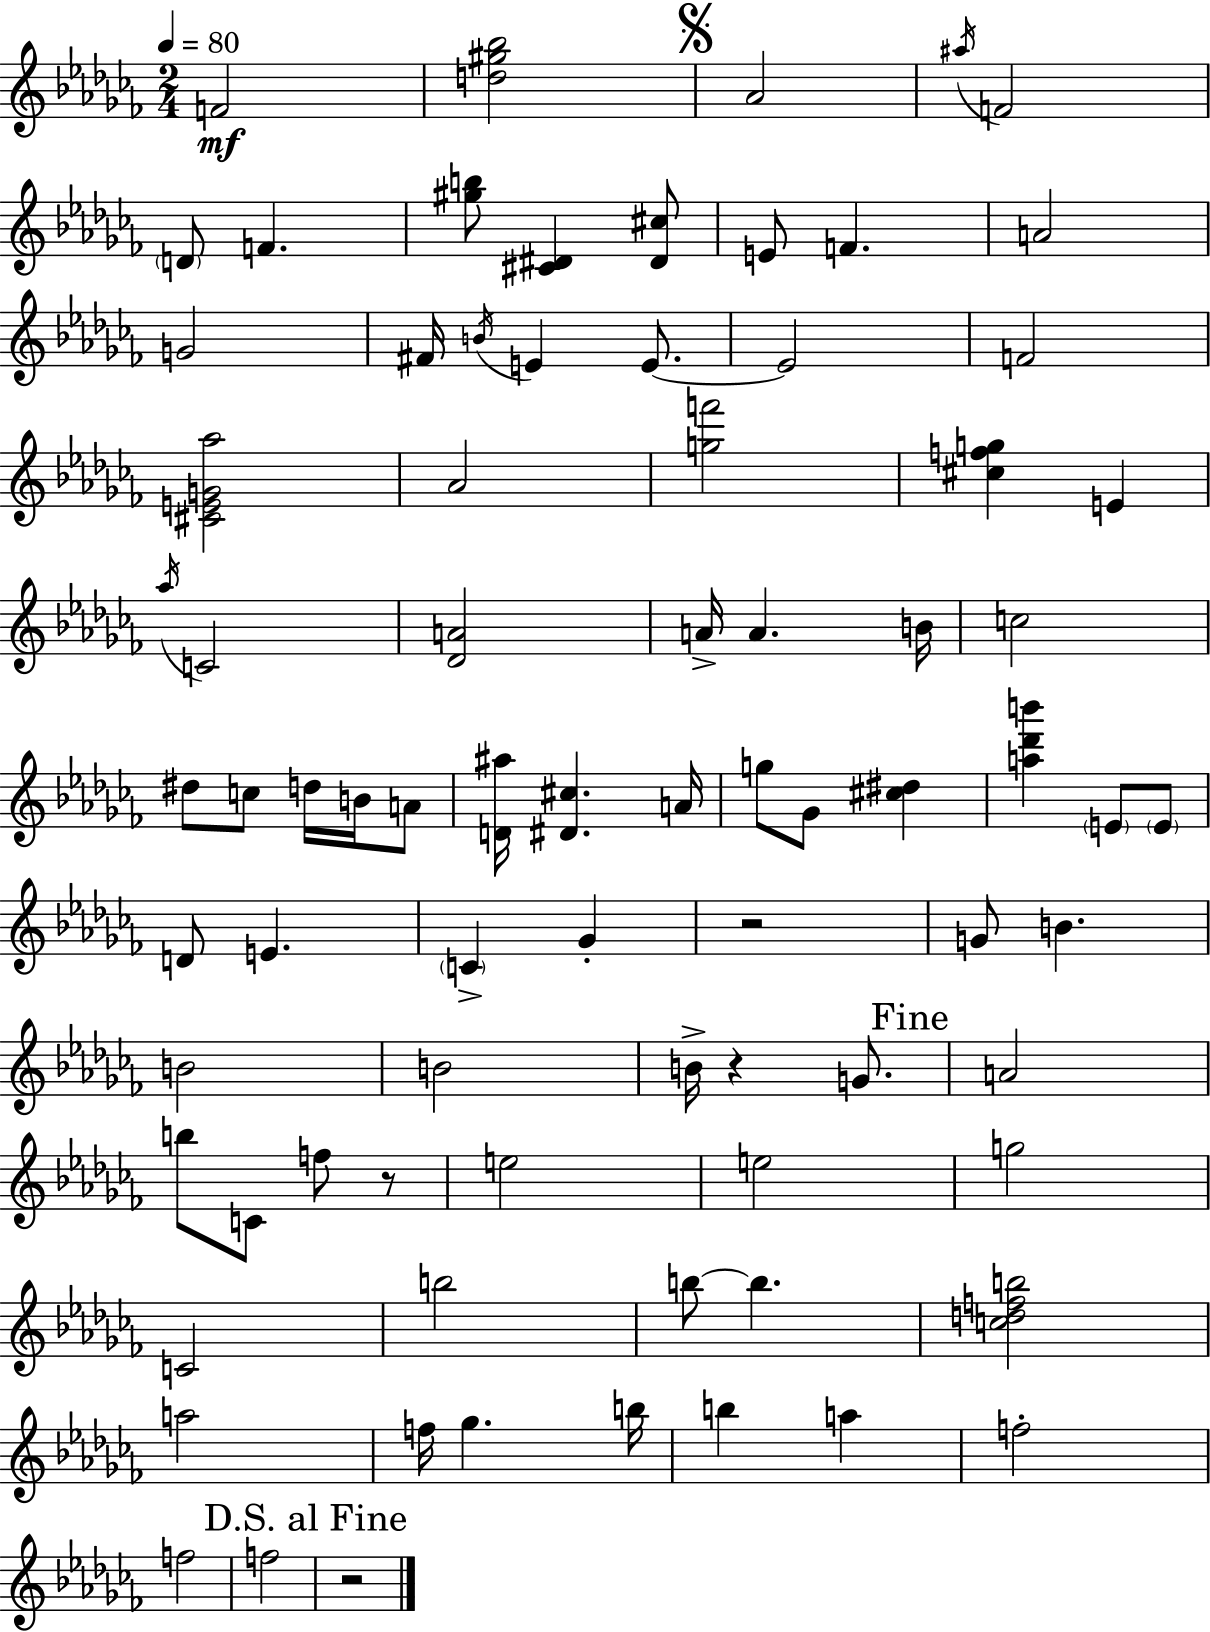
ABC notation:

X:1
T:
M:2/4
L:1/8
Q:1/4=80
K:Abm
!mf!=F4 | [=d^gb]4 !segno!| A4 | {/^a/2} =F4 |
=D =F3 | [^g=b] [^C^D]2 [^D^c] | =E =F3 | =A4 |
=G4 | ^F/2 {/=B/2} =E2 =E3/2- | =E4 | =F4 |
[^C=E=Ga]4 | A4 | [=g=f']4 | [^c=f=g]2 =E2 |
{/a/2} =C4 | [D=A]4 | !accent!=A/2 =A3 =B/2 | =c4 |
^d =c =d/2 =B/2 =A | [=D^a]/2 [^D^c]3 =A/2 | =g _G [^c^d]2 | [=ad'=b']2 =E =E |
=D =E3 | !accent!=C2 .G2 | z4 | =G =B3 |
=B4 | =B4 | !accent!=B/2 z2 =G3/2 "^Fine"| =A4 |
=b =C =f z | =e4 | =e4 | =g4 |
=C4 | =b4 | =b- =b3 | [=c=d=f=b]4 |
=a4 | =f/2 g3 =b/2 | =b2 =a2 | .=f4 |
=f4 | =f4 | z4 "^D.S. al Fine"|]